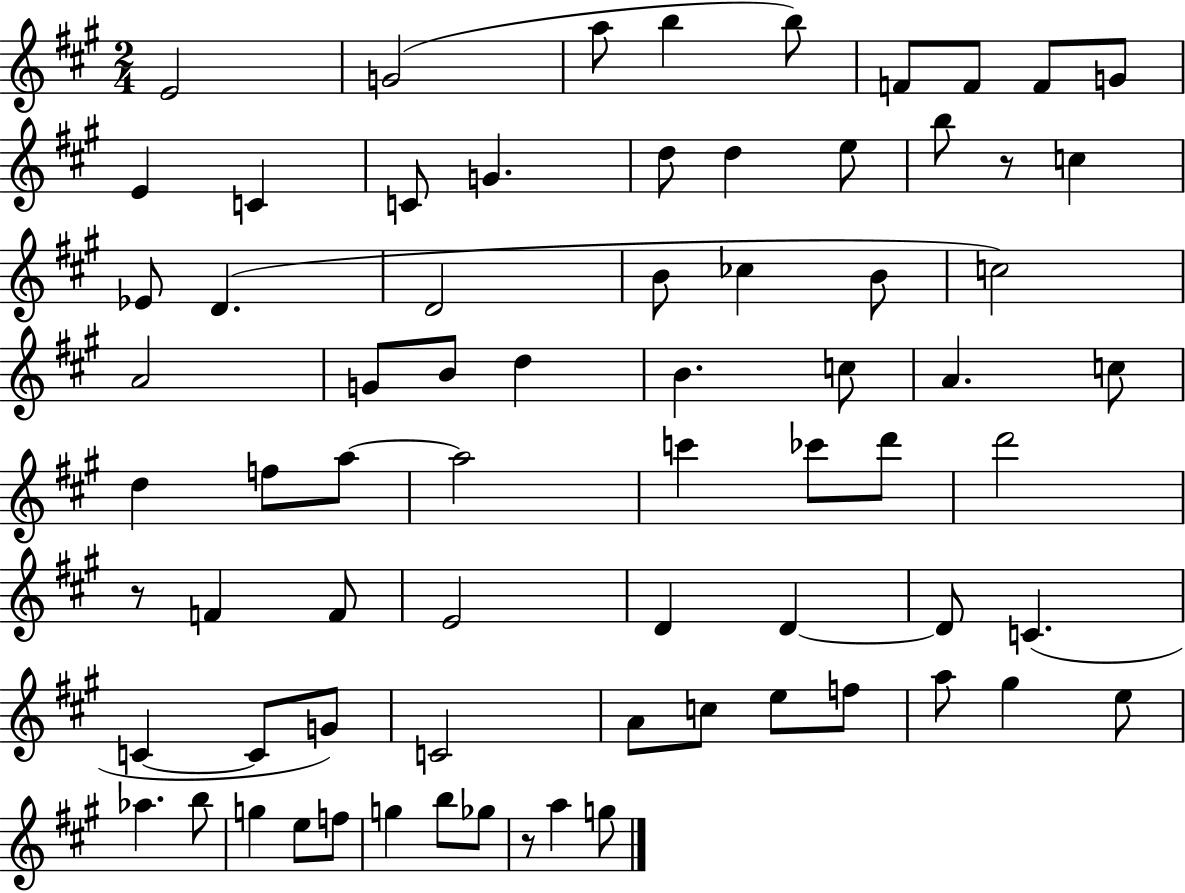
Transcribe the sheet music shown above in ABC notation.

X:1
T:
M:2/4
L:1/8
K:A
E4 | (=G4 | a b2 b) | =F =F =F =G |
E2 =C2 | =C =G3 | d d2 e | b z =c2 |
_E (D3 | D4 | B _c2 B | =c4) |
A4 | =G B d2 | B3 =c | A3 =c |
d2 =f a- | a4 | =c'2 _c' d' | d'4 |
z =F2 =F | E4 | D2 D2- | D (=C3 |
=C2- =C =G) | =C4 | A =c e =f | a g2 e |
_a3 b | =g2 e =f | =g2 b _g | z a2 =g |]